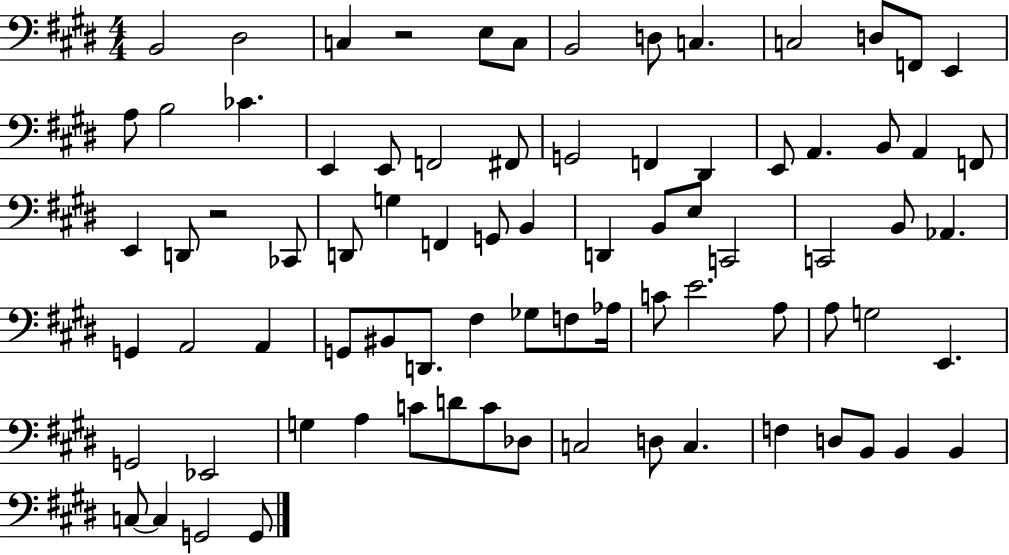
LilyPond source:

{
  \clef bass
  \numericTimeSignature
  \time 4/4
  \key e \major
  b,2 dis2 | c4 r2 e8 c8 | b,2 d8 c4. | c2 d8 f,8 e,4 | \break a8 b2 ces'4. | e,4 e,8 f,2 fis,8 | g,2 f,4 dis,4 | e,8 a,4. b,8 a,4 f,8 | \break e,4 d,8 r2 ces,8 | d,8 g4 f,4 g,8 b,4 | d,4 b,8 e8 c,2 | c,2 b,8 aes,4. | \break g,4 a,2 a,4 | g,8 bis,8 d,8. fis4 ges8 f8 aes16 | c'8 e'2. a8 | a8 g2 e,4. | \break g,2 ees,2 | g4 a4 c'8 d'8 c'8 des8 | c2 d8 c4. | f4 d8 b,8 b,4 b,4 | \break c8~ c4 g,2 g,8 | \bar "|."
}